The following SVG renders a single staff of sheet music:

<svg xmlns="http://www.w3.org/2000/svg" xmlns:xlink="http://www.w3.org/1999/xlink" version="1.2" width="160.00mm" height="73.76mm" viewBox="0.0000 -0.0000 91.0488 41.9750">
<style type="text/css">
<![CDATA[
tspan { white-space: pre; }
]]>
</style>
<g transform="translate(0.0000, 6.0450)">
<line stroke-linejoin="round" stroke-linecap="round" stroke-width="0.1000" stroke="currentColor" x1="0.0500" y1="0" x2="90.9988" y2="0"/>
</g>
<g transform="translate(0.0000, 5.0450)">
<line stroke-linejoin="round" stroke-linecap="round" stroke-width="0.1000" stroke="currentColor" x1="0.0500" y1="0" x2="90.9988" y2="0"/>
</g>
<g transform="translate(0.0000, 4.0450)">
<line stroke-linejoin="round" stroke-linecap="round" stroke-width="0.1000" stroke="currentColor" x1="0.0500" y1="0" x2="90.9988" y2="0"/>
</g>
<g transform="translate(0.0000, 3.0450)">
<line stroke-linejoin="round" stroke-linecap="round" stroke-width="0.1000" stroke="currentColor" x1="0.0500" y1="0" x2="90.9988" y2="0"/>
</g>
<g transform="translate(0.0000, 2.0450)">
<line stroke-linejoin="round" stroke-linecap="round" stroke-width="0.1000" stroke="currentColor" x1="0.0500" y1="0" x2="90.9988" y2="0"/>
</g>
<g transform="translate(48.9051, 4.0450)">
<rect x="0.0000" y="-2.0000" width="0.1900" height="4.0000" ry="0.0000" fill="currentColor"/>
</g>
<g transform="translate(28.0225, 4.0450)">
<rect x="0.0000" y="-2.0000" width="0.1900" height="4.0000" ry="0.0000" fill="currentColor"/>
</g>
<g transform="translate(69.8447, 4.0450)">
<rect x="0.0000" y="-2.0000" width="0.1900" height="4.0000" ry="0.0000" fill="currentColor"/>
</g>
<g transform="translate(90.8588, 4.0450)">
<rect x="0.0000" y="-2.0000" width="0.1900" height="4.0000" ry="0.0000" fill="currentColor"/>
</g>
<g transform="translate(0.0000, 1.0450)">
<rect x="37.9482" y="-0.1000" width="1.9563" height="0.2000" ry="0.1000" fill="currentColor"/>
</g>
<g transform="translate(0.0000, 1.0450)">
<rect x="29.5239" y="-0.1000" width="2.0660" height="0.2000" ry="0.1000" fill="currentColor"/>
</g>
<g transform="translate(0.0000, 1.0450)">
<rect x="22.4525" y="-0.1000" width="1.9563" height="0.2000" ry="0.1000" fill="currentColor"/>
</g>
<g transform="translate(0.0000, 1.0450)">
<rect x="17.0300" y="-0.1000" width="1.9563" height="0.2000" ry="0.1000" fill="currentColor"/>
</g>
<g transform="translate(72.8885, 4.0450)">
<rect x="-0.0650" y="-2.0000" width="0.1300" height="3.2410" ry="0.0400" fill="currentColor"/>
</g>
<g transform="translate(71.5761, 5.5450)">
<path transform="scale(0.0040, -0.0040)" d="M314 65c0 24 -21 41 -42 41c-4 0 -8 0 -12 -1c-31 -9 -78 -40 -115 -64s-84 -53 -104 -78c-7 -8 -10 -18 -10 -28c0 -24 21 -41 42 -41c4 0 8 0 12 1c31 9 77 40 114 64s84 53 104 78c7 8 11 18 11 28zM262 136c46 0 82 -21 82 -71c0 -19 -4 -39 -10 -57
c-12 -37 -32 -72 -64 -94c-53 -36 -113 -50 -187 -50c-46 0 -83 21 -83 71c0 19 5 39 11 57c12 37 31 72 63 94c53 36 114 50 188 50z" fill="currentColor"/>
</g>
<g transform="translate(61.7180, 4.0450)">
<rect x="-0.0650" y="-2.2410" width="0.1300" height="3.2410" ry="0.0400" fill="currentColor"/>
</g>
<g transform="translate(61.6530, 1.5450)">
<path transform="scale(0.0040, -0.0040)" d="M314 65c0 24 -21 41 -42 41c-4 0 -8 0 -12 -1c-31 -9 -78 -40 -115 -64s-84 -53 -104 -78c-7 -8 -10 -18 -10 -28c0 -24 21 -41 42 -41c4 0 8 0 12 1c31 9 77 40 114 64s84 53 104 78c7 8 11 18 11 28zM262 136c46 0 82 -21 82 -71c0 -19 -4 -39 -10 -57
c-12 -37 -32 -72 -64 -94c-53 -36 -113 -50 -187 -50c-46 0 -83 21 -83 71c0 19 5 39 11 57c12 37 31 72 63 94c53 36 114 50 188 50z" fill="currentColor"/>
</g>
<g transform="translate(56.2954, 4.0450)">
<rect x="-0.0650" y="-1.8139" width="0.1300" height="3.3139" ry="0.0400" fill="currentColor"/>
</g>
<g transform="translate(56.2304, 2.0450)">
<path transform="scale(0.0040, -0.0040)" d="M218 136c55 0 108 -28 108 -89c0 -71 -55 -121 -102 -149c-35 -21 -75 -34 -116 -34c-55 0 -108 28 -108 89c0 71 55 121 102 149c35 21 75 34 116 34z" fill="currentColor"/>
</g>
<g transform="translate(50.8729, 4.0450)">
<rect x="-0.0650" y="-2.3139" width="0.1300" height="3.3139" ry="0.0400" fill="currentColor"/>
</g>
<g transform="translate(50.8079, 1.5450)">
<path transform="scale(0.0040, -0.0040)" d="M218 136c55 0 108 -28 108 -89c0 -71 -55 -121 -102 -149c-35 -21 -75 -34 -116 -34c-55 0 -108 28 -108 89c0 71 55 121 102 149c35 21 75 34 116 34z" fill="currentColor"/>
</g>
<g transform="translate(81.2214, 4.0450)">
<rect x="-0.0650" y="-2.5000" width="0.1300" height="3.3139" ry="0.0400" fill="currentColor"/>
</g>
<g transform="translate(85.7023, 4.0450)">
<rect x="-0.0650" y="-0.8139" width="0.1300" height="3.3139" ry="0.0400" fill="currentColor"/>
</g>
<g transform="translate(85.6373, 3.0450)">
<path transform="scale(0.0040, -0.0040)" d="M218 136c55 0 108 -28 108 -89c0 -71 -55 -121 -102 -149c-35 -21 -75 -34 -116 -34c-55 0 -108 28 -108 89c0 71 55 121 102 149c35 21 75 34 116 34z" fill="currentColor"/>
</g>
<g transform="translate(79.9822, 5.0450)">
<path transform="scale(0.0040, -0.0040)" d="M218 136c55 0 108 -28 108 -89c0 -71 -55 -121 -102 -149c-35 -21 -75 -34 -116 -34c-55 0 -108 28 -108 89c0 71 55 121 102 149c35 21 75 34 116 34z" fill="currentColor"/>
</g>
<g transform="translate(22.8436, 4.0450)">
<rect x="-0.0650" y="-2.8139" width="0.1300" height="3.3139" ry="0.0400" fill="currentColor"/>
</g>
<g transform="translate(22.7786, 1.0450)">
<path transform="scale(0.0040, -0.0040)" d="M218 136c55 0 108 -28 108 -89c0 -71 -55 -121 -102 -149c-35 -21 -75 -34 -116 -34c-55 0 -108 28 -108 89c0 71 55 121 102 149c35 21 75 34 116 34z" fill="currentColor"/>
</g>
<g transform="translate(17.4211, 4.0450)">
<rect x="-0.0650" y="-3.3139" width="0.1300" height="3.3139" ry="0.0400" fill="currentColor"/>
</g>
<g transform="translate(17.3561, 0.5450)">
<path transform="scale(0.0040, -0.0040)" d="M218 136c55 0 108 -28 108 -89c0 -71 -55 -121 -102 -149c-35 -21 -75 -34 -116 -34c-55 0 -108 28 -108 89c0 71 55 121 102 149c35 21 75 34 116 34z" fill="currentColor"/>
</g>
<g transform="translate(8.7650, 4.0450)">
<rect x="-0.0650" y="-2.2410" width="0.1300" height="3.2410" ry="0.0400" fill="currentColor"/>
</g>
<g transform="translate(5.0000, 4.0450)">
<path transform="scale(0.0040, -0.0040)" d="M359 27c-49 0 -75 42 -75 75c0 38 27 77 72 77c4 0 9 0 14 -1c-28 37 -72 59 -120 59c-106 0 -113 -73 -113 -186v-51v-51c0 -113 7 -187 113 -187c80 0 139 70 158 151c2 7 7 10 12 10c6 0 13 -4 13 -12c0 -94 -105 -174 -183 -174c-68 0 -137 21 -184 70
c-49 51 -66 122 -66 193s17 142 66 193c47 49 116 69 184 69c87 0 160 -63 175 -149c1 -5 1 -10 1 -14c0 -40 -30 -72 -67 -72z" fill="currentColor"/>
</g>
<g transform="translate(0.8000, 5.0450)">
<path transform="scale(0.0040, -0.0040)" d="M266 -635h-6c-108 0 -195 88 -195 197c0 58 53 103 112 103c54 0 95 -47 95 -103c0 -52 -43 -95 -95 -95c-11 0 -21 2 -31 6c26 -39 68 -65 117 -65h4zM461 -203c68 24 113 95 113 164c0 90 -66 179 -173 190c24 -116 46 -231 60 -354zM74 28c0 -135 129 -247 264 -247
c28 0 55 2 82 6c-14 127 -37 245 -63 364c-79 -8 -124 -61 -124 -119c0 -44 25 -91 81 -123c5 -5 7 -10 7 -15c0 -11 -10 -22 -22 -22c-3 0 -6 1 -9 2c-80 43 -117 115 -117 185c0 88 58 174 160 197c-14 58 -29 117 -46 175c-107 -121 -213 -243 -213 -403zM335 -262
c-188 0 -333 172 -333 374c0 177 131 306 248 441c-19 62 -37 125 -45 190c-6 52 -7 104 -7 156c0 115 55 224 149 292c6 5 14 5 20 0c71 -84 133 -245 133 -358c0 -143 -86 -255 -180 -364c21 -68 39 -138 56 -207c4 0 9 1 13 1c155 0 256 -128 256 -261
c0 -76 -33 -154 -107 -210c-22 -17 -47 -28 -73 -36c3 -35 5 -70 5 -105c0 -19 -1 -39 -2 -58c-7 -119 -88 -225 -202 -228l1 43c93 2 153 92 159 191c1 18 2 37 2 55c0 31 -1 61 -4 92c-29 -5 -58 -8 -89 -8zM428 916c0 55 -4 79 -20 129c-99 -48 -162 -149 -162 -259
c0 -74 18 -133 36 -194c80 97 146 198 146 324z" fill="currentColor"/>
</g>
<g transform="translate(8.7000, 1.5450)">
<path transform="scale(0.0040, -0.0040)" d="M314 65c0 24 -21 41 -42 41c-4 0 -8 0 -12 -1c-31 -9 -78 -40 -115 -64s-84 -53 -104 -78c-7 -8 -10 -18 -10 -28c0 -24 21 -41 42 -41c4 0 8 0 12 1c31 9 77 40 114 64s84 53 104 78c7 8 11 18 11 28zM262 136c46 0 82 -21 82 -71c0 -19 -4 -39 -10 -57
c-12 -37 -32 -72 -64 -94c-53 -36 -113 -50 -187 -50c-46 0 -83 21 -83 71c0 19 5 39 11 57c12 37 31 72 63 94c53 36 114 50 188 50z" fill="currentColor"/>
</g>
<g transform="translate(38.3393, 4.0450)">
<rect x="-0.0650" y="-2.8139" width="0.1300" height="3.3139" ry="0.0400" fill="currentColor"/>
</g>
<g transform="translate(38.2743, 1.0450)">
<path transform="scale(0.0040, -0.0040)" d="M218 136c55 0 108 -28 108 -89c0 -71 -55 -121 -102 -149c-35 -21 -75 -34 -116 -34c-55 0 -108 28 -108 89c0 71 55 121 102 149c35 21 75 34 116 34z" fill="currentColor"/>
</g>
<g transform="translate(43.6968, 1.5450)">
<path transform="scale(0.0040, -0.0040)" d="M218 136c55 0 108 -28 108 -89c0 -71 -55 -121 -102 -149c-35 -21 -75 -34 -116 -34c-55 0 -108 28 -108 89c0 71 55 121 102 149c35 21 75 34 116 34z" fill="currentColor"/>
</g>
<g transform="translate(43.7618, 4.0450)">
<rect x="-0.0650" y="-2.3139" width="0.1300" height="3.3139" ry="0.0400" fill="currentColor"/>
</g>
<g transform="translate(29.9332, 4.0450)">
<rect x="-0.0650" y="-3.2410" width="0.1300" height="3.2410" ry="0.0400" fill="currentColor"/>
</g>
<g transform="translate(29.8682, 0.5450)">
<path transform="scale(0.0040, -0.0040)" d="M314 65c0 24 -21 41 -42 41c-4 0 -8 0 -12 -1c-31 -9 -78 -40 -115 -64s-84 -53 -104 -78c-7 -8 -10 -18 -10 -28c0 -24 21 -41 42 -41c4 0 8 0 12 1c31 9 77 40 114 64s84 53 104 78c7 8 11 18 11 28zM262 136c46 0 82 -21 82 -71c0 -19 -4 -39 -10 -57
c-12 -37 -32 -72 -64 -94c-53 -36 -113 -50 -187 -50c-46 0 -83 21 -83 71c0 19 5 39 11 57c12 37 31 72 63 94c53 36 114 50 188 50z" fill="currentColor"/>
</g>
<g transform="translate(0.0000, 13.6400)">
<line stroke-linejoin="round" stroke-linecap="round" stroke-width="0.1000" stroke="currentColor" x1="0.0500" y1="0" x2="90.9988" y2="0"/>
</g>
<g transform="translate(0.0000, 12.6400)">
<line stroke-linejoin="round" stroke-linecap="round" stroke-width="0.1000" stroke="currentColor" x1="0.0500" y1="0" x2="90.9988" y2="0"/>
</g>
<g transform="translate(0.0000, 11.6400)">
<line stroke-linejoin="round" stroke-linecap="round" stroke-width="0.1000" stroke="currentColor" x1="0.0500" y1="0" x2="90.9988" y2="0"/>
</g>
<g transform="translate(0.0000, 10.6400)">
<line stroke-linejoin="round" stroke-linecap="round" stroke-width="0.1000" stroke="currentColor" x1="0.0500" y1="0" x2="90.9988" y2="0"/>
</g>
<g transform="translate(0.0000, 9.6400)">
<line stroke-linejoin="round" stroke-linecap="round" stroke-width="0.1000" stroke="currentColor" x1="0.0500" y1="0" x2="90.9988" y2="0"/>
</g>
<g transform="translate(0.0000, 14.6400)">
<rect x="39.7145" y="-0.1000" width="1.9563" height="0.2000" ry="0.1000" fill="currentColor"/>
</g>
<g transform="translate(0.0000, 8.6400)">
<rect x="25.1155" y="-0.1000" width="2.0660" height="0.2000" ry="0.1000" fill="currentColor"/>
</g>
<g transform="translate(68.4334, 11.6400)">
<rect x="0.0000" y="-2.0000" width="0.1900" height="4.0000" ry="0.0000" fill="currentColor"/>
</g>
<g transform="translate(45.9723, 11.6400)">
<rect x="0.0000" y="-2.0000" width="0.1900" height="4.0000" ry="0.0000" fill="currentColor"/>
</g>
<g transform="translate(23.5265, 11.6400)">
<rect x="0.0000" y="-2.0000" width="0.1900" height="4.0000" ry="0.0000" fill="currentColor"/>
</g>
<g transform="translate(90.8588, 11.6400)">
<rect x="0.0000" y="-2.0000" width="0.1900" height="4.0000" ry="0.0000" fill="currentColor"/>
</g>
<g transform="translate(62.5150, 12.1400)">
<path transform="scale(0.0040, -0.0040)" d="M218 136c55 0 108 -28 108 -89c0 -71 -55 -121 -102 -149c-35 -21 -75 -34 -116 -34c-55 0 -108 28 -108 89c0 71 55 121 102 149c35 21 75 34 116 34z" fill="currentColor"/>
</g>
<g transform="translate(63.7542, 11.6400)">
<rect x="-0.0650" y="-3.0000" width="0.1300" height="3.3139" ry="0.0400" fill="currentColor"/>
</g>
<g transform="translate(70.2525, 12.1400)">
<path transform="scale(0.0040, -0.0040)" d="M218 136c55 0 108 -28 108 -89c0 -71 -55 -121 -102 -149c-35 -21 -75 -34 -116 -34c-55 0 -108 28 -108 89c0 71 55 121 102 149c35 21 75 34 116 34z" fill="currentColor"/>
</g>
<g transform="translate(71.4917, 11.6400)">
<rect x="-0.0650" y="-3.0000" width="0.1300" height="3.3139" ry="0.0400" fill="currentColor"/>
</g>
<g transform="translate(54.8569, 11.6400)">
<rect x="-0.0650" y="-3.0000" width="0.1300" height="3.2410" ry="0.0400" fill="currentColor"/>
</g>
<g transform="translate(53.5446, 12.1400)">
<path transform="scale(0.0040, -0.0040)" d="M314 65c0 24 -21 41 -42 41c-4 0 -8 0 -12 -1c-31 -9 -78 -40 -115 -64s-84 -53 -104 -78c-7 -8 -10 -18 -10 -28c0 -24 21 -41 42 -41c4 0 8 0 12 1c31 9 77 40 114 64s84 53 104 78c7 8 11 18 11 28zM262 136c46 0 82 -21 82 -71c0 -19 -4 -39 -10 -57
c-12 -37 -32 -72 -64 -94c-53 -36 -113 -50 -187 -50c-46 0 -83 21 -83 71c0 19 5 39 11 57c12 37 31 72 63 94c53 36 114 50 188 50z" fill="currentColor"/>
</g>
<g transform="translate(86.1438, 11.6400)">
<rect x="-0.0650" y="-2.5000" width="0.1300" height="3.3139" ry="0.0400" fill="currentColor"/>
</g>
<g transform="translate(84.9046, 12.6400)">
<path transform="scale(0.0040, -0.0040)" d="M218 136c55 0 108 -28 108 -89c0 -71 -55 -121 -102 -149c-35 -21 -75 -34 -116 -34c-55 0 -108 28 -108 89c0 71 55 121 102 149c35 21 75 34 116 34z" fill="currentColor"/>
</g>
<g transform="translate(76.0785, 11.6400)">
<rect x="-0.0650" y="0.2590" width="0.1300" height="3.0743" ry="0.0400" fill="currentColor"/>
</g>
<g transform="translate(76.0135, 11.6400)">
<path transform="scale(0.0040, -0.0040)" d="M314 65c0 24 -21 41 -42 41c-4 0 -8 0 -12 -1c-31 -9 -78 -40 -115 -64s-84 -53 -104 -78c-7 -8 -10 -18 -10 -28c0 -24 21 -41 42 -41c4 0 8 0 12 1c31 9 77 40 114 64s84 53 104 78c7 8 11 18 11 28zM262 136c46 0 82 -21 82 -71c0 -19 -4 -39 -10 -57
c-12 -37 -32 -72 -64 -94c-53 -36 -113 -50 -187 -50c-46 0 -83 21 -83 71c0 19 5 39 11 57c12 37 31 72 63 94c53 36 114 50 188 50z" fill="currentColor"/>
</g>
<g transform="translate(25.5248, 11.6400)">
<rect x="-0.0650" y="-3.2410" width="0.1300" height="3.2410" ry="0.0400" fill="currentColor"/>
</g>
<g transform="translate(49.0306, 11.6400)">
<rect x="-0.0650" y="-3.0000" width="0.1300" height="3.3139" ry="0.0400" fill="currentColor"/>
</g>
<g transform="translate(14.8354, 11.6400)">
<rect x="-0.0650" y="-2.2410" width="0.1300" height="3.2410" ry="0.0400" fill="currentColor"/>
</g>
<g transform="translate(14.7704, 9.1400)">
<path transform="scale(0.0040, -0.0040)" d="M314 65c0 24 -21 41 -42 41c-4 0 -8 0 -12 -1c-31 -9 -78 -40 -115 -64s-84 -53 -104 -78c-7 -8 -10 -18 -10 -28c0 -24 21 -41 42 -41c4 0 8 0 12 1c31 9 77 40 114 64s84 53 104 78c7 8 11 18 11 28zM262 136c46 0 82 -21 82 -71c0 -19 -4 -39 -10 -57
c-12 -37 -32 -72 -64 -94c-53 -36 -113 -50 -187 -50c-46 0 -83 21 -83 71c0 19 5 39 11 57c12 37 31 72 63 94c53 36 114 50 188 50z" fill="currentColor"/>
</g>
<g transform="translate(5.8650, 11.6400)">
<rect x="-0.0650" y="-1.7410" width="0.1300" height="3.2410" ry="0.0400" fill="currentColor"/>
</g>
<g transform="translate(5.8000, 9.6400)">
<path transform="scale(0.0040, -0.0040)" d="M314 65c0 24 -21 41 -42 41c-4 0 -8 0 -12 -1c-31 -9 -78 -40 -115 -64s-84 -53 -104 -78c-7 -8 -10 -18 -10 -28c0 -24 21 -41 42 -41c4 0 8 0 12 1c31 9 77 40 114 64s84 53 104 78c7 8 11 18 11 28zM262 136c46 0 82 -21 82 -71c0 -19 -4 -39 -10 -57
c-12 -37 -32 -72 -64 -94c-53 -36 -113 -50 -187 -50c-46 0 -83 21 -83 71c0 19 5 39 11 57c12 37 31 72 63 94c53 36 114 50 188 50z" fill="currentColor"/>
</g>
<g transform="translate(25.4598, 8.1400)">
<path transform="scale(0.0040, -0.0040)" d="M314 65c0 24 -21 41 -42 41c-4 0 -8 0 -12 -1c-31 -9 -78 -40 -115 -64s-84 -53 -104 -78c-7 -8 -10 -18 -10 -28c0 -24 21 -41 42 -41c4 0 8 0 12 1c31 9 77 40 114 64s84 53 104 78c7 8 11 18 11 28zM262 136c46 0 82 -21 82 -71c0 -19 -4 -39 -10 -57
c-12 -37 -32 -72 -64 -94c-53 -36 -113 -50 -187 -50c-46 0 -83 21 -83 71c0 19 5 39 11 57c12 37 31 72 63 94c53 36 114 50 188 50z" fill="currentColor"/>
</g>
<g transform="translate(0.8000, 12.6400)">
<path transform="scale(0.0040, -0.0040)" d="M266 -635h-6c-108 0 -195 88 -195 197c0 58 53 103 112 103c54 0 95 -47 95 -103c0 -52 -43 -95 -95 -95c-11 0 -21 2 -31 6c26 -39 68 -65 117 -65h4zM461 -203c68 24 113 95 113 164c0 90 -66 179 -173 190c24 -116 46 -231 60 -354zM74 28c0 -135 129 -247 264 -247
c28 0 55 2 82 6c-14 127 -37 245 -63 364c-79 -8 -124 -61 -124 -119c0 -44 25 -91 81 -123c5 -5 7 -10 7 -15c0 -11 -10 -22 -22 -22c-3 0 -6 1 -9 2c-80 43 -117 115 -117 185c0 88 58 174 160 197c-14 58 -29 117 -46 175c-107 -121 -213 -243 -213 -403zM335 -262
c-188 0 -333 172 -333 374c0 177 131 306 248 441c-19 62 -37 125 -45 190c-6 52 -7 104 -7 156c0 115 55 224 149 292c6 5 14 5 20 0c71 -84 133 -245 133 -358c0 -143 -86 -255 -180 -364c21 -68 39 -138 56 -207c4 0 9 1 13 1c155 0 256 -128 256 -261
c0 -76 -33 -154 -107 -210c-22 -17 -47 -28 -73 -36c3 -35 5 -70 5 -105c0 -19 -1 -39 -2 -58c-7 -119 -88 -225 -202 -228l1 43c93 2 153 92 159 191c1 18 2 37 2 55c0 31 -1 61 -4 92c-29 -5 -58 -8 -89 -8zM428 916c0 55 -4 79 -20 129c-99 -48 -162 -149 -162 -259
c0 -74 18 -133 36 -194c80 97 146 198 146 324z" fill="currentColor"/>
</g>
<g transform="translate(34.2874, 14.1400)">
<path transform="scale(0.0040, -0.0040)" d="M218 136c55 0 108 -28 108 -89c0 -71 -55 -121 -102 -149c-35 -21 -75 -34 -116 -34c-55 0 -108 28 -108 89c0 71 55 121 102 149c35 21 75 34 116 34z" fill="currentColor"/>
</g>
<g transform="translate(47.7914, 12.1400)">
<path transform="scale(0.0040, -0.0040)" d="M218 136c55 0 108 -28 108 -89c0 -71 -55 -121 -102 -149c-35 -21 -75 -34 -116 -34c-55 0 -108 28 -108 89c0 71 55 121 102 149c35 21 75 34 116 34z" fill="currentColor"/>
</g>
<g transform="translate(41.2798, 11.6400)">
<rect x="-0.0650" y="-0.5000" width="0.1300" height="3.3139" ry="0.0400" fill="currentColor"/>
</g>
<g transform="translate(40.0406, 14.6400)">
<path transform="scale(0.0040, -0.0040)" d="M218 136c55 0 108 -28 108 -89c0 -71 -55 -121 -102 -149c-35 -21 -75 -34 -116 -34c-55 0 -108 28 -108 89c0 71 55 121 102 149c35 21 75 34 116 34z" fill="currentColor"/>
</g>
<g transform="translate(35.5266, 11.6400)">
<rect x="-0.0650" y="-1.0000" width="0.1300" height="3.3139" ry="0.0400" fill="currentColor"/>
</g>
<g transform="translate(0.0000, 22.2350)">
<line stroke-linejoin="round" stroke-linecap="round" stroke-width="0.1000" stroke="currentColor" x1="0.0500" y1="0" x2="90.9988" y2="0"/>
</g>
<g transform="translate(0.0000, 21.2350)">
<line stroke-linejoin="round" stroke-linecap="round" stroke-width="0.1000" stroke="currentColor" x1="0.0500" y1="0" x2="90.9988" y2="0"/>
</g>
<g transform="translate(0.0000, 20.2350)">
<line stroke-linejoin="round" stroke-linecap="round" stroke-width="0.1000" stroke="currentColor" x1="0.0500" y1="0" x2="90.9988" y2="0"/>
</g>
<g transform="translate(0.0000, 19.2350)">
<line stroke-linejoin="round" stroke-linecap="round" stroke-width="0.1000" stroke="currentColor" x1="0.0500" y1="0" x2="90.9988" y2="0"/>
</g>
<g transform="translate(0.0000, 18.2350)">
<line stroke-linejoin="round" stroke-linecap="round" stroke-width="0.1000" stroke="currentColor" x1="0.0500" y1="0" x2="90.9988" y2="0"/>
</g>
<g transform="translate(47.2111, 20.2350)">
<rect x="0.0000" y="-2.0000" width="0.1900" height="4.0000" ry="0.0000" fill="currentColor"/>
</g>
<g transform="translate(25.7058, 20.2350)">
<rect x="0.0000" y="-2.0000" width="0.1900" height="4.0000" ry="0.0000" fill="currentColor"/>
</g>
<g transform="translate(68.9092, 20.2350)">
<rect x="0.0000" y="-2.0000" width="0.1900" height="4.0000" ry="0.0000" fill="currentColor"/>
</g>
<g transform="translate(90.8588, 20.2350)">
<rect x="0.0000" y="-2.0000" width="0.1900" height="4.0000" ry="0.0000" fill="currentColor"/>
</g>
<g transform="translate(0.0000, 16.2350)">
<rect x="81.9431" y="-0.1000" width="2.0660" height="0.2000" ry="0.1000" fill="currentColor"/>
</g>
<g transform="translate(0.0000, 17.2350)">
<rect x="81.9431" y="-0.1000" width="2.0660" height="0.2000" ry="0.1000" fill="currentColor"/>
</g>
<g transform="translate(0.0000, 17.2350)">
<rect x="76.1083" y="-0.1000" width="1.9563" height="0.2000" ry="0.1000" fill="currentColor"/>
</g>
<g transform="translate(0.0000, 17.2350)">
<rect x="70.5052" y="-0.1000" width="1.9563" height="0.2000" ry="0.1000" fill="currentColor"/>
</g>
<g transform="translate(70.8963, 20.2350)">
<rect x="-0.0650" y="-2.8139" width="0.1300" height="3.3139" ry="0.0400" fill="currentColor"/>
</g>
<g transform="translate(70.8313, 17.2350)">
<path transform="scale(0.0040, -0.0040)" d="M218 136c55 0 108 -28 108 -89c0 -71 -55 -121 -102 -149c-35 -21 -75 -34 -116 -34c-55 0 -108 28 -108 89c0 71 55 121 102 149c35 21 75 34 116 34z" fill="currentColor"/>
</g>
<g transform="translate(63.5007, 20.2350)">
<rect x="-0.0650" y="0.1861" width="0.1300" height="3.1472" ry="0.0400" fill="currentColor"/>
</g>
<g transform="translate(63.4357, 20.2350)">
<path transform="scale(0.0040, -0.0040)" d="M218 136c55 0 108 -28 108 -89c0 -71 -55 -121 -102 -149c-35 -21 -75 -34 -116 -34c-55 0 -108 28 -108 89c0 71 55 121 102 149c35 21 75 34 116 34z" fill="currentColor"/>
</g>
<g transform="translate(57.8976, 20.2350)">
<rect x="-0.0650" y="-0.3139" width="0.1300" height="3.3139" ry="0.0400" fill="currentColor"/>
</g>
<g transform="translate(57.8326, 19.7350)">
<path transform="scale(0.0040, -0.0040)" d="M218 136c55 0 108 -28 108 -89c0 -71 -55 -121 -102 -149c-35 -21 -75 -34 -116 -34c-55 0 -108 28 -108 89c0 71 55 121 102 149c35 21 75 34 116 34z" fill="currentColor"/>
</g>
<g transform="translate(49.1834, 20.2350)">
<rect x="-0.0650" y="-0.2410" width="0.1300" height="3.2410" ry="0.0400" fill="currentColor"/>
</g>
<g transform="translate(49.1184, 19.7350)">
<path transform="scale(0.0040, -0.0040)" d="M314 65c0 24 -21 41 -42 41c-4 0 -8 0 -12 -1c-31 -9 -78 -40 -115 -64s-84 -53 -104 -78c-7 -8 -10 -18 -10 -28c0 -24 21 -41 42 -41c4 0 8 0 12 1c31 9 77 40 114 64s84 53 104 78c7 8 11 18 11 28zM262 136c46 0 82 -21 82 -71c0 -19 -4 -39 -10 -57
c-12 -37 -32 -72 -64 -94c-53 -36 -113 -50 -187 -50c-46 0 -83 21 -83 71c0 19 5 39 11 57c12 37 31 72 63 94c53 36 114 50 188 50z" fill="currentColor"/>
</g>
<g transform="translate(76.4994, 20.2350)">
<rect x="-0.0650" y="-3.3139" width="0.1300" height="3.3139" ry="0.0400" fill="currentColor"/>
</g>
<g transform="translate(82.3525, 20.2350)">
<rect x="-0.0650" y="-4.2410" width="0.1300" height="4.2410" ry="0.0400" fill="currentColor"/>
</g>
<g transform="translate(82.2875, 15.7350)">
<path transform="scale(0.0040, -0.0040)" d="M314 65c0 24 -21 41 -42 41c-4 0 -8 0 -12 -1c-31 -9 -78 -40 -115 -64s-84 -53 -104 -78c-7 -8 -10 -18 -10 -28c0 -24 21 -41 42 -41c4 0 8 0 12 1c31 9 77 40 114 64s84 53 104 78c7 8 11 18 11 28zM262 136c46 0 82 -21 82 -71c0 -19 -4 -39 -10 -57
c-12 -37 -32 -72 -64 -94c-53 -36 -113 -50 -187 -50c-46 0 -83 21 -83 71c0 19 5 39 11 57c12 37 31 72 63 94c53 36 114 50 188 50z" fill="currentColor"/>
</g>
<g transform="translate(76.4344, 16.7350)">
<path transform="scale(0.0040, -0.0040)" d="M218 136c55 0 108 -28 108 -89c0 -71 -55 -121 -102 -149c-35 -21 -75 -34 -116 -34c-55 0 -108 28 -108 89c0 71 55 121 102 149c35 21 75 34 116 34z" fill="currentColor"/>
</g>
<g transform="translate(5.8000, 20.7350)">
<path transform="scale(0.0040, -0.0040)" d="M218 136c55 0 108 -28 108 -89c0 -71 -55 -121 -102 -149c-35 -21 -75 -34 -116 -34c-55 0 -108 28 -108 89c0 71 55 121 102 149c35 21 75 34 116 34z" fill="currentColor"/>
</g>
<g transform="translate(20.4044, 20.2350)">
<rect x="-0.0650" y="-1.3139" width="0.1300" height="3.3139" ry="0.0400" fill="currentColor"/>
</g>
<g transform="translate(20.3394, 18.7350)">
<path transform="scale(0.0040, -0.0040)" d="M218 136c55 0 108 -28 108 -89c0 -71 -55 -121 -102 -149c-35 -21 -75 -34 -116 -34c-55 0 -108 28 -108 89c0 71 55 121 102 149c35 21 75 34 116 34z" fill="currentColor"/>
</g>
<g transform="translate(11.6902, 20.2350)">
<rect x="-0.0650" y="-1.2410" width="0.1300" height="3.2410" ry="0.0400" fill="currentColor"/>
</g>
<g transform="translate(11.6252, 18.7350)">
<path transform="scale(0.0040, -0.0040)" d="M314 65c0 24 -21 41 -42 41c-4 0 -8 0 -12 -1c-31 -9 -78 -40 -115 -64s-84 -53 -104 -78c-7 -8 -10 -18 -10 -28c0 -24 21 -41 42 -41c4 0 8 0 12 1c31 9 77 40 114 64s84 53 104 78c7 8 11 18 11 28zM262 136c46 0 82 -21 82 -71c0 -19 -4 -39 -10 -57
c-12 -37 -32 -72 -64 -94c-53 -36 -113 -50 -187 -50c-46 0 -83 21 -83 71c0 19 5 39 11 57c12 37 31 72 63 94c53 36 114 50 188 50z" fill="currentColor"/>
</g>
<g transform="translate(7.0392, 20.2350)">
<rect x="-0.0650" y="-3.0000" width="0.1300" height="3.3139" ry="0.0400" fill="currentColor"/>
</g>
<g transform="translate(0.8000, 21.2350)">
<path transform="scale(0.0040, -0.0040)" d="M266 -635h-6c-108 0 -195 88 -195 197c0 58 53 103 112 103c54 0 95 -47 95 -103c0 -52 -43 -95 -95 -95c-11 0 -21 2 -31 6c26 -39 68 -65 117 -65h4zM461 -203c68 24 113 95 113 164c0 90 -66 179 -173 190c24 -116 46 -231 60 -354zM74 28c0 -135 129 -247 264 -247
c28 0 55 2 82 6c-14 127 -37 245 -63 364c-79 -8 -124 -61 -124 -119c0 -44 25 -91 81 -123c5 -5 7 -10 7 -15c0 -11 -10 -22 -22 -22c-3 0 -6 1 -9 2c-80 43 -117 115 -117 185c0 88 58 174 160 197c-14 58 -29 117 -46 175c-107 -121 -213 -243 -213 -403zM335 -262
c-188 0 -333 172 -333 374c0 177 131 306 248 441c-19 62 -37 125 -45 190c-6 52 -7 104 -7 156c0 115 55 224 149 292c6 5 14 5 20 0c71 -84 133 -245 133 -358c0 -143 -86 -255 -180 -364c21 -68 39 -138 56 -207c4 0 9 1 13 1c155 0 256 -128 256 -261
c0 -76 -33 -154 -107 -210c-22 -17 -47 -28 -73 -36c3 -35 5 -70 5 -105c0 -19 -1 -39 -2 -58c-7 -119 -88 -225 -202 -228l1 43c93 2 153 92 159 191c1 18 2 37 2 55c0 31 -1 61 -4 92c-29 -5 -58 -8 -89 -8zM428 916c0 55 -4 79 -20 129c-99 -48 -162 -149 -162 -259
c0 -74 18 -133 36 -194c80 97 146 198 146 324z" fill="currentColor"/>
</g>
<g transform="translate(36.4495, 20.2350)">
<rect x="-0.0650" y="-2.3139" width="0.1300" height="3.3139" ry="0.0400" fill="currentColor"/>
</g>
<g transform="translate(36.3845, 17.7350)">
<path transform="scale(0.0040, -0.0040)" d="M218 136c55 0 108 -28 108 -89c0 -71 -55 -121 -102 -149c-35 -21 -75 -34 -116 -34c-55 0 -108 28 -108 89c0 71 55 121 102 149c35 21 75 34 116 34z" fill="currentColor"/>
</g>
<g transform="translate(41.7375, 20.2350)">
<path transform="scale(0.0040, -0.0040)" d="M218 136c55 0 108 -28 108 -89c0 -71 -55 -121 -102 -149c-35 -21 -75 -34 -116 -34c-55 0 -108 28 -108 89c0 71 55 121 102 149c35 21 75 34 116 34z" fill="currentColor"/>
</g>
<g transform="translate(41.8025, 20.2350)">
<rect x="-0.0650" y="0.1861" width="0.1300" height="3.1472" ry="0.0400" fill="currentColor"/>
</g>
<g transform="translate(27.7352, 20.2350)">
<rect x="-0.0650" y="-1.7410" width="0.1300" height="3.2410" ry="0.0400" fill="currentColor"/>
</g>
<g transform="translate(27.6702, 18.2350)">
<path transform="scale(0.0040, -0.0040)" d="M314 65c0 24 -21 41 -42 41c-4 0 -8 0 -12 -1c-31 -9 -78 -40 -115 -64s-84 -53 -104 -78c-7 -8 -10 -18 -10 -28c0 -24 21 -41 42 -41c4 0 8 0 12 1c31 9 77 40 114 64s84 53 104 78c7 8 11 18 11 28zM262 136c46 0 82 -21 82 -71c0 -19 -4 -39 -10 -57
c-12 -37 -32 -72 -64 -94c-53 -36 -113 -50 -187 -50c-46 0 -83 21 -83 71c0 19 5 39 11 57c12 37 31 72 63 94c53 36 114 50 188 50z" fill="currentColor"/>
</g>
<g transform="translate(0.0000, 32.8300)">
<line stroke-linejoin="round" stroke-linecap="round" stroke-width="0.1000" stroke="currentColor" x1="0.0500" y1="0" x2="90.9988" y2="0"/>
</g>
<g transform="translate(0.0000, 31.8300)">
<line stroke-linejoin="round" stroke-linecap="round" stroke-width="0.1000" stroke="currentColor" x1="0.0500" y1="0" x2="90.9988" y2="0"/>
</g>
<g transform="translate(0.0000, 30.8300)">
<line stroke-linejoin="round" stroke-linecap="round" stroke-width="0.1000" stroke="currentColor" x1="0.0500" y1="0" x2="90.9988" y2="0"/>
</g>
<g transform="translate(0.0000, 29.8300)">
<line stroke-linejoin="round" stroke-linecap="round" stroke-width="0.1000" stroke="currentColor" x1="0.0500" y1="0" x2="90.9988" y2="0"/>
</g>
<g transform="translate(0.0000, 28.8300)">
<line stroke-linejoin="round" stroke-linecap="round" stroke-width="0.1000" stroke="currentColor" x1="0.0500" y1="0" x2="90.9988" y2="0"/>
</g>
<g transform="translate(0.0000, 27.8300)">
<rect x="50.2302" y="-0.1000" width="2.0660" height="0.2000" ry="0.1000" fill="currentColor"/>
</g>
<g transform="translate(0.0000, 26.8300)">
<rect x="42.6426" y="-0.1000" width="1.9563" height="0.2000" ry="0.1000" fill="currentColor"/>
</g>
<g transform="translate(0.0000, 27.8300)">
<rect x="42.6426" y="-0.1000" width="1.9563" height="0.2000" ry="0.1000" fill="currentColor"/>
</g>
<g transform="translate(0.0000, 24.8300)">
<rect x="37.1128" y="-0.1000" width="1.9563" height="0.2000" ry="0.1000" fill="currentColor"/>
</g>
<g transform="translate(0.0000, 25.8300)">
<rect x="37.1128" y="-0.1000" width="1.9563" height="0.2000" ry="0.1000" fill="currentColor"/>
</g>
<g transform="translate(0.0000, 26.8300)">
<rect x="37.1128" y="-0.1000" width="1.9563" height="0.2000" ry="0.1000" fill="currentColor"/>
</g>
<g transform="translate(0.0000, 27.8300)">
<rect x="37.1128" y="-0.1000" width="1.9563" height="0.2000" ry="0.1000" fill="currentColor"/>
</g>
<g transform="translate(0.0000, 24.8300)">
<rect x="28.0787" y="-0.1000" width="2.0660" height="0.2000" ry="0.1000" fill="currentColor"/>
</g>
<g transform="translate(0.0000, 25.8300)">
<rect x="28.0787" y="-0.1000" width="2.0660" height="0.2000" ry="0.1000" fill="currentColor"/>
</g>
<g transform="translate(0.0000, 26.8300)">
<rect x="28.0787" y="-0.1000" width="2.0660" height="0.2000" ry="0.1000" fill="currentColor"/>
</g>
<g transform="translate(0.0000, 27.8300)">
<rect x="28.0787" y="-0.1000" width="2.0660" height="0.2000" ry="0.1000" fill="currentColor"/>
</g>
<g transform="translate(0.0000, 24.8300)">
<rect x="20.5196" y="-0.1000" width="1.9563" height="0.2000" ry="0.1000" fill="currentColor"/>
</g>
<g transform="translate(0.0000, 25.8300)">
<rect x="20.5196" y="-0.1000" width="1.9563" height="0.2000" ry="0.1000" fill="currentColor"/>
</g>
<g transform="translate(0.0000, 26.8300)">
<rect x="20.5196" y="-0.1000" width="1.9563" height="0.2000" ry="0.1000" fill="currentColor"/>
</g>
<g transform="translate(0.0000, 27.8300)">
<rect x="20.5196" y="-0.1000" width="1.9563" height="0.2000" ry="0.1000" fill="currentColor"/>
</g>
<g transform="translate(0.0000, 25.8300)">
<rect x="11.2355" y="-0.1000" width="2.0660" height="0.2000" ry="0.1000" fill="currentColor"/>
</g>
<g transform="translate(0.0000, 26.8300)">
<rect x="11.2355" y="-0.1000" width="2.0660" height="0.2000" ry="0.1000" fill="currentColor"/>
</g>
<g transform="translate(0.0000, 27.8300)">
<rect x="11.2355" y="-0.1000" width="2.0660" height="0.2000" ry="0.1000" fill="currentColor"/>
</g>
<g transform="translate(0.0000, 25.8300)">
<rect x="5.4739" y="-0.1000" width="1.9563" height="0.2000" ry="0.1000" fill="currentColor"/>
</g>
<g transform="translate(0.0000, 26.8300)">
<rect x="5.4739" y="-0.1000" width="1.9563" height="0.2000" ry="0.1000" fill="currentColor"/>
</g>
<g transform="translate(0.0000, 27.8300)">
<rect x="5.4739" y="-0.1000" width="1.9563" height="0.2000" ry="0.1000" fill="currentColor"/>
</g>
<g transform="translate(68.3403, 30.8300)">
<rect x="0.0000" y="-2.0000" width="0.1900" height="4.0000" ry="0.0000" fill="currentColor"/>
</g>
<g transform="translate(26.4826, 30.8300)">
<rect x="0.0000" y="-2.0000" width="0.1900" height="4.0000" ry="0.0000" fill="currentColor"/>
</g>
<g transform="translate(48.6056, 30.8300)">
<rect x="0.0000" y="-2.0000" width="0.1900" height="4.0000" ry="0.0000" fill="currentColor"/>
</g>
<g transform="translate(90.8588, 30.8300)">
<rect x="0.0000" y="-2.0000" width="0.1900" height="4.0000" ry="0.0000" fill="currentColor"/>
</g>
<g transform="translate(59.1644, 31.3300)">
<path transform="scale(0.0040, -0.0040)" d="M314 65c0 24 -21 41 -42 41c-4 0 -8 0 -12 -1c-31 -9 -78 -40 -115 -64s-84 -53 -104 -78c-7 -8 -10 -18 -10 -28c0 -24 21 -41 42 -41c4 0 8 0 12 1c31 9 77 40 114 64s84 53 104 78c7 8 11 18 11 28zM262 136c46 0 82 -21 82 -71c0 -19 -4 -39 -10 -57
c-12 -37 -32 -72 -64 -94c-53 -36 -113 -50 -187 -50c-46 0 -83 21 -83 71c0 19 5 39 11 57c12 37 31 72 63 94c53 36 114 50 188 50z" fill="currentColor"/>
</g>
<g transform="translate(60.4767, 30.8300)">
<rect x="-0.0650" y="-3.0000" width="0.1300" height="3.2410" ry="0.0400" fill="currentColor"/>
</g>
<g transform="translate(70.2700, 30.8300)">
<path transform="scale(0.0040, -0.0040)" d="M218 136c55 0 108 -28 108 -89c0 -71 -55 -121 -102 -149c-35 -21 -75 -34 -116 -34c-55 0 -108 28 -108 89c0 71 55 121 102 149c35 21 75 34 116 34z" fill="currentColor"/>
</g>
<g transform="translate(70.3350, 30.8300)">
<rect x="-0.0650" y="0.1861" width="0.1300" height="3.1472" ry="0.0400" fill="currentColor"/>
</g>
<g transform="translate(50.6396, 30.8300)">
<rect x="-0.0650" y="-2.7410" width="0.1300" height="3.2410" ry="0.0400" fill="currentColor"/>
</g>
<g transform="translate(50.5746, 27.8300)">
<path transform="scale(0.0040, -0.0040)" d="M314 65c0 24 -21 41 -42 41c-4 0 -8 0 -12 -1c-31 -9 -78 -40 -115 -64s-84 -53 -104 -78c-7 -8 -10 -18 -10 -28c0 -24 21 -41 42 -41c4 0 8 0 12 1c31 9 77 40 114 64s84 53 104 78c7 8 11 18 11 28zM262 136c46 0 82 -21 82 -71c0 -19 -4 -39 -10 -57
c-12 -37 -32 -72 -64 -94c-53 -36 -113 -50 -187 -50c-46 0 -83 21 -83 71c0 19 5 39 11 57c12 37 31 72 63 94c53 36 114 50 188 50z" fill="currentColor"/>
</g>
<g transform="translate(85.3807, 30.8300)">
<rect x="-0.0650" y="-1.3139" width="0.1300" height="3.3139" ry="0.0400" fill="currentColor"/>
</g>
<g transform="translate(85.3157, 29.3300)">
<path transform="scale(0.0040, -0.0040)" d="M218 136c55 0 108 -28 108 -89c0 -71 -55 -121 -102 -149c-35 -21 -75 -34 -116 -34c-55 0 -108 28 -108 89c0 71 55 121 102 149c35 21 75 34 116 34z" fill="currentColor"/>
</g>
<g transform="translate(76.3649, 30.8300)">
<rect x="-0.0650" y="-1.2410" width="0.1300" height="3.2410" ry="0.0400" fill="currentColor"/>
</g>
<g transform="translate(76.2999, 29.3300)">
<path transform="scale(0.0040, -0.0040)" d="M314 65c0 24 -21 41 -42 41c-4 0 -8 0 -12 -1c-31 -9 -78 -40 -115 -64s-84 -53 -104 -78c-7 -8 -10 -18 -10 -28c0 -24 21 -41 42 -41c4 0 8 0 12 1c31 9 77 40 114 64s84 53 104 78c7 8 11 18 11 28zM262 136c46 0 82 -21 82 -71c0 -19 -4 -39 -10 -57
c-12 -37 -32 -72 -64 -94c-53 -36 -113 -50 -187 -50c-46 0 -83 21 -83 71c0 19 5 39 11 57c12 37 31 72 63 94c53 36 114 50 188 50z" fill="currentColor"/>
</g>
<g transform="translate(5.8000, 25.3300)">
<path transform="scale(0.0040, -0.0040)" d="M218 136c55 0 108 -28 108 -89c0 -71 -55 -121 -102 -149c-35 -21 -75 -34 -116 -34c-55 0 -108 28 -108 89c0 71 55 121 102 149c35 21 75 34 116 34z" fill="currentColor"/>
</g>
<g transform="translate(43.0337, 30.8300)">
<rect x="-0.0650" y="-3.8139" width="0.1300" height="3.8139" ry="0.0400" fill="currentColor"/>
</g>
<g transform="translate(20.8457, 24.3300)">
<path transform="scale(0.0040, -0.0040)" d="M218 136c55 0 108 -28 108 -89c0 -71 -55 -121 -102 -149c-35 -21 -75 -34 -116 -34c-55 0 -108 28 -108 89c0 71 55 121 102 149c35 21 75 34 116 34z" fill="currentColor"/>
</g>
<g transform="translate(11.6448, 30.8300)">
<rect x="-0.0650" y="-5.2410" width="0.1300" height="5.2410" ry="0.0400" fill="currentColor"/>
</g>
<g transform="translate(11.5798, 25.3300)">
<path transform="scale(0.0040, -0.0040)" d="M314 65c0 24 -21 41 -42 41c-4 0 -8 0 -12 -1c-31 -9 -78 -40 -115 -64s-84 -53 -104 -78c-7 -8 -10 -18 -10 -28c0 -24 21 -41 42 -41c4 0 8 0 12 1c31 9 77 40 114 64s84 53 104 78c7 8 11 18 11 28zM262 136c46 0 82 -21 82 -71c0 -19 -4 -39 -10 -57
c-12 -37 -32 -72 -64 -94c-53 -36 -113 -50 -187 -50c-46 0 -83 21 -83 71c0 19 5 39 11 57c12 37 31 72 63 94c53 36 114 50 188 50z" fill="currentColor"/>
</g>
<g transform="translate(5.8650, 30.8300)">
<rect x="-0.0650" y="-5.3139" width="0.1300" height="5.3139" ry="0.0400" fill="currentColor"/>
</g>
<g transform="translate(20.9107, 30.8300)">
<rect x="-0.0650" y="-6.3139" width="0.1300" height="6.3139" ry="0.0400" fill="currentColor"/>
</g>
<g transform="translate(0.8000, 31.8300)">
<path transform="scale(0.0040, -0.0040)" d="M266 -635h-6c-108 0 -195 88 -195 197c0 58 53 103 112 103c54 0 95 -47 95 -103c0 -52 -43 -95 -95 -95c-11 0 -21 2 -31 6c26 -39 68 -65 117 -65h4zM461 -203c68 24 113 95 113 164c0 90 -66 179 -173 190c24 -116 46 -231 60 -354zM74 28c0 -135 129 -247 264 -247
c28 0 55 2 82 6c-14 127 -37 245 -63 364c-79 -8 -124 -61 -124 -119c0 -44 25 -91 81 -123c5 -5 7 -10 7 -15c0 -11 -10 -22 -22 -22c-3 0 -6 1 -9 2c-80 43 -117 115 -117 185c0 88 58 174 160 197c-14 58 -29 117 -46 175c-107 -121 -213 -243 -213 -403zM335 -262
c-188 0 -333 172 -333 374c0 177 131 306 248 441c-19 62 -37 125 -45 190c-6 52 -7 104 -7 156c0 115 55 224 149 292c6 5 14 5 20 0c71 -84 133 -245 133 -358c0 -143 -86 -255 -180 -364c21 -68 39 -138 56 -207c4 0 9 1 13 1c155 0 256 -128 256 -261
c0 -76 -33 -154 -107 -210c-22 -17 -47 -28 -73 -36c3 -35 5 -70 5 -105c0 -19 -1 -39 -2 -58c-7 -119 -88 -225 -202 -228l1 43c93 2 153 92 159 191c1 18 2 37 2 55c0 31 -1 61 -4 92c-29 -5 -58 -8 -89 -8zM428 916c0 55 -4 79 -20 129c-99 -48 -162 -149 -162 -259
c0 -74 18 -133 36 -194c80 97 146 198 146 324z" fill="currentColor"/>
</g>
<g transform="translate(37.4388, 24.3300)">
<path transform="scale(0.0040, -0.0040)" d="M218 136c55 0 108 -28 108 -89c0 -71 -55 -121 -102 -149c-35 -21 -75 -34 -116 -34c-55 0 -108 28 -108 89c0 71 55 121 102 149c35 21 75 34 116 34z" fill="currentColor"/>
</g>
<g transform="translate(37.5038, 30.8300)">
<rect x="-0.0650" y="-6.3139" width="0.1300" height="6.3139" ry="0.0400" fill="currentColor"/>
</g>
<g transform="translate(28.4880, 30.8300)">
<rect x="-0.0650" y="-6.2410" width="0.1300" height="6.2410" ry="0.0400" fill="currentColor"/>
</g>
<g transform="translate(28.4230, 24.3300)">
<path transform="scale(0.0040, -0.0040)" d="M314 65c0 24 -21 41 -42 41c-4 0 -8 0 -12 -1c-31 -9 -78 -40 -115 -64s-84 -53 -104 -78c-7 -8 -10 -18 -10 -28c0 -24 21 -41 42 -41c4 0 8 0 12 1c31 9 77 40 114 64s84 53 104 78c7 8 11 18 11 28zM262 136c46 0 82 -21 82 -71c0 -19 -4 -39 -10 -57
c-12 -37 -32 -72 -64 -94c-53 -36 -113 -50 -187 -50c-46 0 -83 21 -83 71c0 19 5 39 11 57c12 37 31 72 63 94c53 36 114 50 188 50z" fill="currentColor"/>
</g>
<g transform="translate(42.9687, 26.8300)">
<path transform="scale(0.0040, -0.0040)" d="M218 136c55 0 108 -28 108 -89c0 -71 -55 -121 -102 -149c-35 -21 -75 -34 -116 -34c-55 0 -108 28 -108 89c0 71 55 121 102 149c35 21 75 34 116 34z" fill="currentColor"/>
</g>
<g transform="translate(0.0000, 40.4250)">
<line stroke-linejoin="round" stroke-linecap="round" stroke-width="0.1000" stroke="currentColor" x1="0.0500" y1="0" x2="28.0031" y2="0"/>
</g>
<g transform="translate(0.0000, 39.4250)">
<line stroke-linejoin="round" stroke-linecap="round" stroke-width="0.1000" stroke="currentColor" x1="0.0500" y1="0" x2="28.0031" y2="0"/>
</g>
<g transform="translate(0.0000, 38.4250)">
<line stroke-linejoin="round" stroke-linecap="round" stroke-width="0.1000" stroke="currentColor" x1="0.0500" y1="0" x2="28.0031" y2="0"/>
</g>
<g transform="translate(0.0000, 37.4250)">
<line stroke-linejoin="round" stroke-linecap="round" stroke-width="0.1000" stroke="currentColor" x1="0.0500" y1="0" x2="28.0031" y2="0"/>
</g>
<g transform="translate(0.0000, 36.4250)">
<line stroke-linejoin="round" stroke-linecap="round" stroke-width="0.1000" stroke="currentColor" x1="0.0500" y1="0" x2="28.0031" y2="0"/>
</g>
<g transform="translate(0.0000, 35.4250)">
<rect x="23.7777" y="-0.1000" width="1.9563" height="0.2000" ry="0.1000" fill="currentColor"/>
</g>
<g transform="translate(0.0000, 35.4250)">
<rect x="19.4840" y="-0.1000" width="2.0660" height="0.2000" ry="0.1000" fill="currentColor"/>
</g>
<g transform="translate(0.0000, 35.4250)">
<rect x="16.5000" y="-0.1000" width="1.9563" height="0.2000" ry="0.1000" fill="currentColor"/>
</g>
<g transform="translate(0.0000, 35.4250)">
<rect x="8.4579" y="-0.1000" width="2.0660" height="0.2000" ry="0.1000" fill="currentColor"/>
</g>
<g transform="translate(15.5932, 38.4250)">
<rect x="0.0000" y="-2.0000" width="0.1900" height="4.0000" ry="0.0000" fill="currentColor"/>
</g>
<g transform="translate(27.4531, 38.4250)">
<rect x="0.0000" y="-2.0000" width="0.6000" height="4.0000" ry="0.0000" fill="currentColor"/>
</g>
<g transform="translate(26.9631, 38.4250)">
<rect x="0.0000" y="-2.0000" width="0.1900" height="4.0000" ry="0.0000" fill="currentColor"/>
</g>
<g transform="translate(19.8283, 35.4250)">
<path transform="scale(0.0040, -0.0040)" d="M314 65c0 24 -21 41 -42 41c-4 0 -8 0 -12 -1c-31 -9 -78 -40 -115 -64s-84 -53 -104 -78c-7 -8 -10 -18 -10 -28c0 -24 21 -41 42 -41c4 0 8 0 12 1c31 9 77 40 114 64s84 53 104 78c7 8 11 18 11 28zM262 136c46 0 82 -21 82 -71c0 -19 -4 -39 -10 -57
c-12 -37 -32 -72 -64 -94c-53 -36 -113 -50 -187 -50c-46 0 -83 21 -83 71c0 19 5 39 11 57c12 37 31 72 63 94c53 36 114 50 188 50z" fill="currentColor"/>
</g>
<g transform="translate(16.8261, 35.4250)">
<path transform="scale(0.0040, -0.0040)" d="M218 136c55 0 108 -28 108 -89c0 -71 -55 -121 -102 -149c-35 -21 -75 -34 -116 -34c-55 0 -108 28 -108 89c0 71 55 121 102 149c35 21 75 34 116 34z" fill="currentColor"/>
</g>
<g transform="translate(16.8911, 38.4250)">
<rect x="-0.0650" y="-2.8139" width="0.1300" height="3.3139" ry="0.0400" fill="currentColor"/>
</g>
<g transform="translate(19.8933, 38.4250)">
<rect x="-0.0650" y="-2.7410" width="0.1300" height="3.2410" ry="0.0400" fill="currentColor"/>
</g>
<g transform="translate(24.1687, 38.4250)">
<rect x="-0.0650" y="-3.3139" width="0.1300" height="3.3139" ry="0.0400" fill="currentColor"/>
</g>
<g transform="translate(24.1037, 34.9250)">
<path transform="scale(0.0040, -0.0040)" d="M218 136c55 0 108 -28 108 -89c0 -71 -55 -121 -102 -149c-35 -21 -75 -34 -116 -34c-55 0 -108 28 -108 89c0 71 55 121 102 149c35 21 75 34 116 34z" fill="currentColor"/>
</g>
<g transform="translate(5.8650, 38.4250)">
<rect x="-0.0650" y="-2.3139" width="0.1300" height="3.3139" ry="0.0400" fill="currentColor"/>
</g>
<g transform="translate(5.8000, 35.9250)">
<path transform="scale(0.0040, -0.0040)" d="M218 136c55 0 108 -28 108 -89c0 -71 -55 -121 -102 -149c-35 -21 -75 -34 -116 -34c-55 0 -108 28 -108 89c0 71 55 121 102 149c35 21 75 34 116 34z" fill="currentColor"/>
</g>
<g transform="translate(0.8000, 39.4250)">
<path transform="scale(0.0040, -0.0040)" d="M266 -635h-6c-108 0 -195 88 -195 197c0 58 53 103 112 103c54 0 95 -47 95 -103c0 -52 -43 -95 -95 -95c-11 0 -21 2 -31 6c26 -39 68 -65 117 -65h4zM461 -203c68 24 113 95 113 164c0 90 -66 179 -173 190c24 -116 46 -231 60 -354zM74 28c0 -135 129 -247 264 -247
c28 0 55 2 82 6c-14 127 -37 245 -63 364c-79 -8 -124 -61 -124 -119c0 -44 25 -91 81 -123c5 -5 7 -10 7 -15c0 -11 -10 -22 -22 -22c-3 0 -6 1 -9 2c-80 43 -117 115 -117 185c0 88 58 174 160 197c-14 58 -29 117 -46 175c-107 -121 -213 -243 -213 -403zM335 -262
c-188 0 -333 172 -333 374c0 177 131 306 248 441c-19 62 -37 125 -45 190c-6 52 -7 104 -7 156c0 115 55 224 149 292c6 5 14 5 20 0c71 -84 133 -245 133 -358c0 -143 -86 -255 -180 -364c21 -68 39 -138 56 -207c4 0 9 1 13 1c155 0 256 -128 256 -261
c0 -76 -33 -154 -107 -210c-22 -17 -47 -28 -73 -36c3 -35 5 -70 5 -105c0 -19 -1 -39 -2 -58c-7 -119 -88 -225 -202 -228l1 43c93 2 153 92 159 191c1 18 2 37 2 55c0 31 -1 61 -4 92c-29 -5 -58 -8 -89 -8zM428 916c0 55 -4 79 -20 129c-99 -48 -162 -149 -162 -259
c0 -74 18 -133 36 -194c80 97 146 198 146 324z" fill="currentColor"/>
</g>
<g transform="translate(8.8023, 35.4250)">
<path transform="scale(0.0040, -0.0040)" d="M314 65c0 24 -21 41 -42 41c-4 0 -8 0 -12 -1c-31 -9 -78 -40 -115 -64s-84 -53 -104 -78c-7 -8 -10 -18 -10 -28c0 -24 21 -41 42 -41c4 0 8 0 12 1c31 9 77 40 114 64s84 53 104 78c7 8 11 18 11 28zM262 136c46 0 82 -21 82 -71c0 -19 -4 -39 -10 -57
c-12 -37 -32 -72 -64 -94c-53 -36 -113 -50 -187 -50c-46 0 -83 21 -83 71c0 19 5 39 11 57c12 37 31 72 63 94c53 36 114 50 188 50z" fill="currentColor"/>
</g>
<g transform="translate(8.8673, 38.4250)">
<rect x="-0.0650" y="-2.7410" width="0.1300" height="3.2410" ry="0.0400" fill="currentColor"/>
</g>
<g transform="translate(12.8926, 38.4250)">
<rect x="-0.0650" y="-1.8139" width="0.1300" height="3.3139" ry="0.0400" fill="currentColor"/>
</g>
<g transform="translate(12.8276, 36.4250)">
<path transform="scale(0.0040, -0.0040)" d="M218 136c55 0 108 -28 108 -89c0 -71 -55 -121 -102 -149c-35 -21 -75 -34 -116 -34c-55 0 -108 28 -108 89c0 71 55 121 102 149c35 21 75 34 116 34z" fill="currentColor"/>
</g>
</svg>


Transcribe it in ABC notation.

X:1
T:
M:C
L:1/8
K:C
g4 b2 a2 | b4 a2 g2 | g2 f2 g4 | F4 G2 d2 |
f4 g4 | b4 D2 C2 | A2 A4 A2 | A2 B4 G2 |
A2 e4 e2 | f4 g2 B2 | c4 c2 B2 | a2 b2 d'4 |
f'2 f'4 a'2 | a'4 a'2 c'2 | a4 A4 | B2 e4 e2 |
g2 a4 f2 | a2 a4 b2 |]